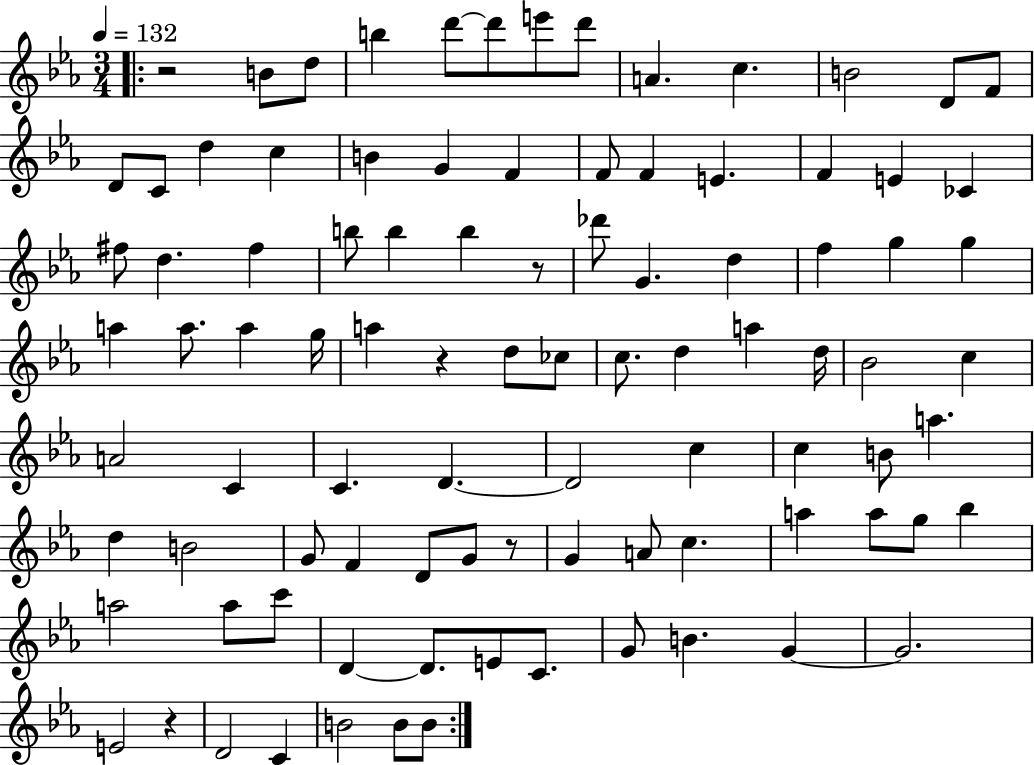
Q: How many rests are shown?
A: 5